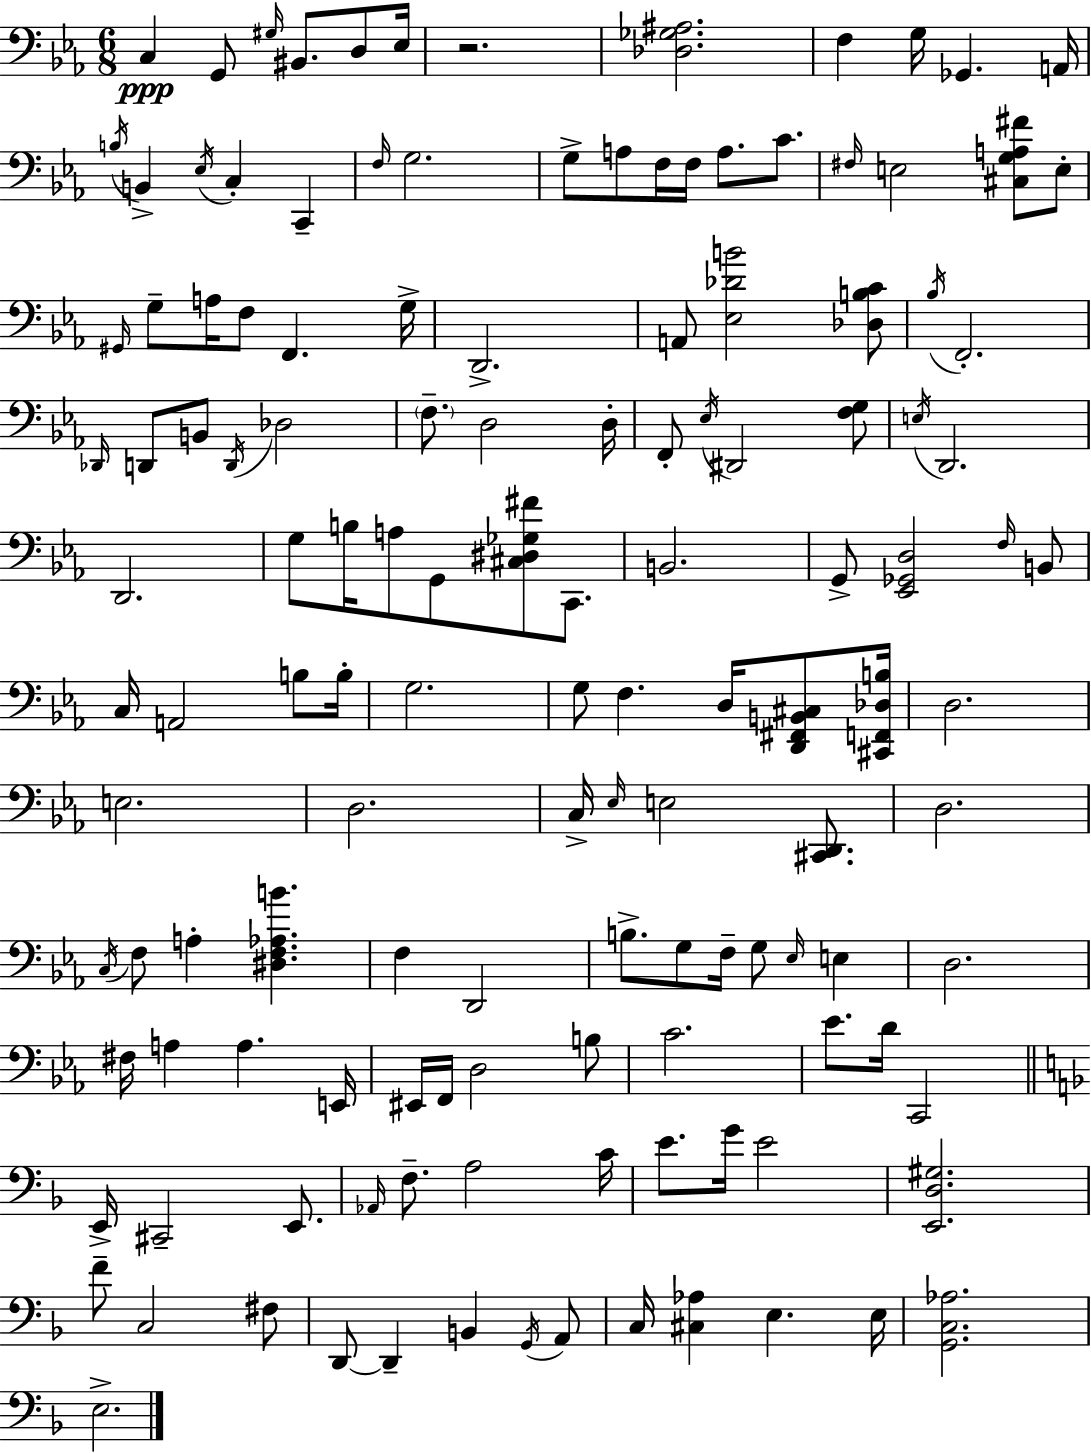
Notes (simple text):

C3/q G2/e {G#3/s} B#2/e. D3/e Eb3/s R/h. [Db3,Gb3,A#3]/h. F3/q G3/s Gb2/q. A2/s {B3/s} B2/q {Eb3/s} C3/q C2/q {F3/s} G3/h. G3/e A3/e F3/s F3/s A3/e. C4/e. {F#3/s} E3/h [C#3,G3,A3,F#4]/e E3/e {G#2/s} G3/e A3/s F3/e F2/q. G3/s D2/h. A2/e [Eb3,Db4,B4]/h [Db3,B3,C4]/e {Bb3/s} F2/h. {Db2/s} D2/e B2/e {D2/s} Db3/h F3/e. D3/h D3/s F2/e {Eb3/s} D#2/h [F3,G3]/e {E3/s} D2/h. D2/h. G3/e B3/s A3/e G2/e [C#3,D#3,Gb3,F#4]/e C2/e. B2/h. G2/e [Eb2,Gb2,D3]/h {F3/s} B2/e C3/s A2/h B3/e B3/s G3/h. G3/e F3/q. D3/s [D2,F#2,B2,C#3]/e [C#2,F2,Db3,B3]/s D3/h. E3/h. D3/h. C3/s {Eb3/s} E3/h [C#2,D2]/e. D3/h. {C3/s} F3/e A3/q [D#3,F3,Ab3,B4]/q. F3/q D2/h B3/e. G3/e F3/s G3/e {Eb3/s} E3/q D3/h. F#3/s A3/q A3/q. E2/s E#2/s F2/s D3/h B3/e C4/h. Eb4/e. D4/s C2/h E2/s C#2/h E2/e. {Ab2/s} F3/e. A3/h C4/s E4/e. G4/s E4/h [E2,D3,G#3]/h. F4/e C3/h F#3/e D2/e D2/q B2/q {G2/s} A2/e C3/s [C#3,Ab3]/q E3/q. E3/s [G2,C3,Ab3]/h. E3/h.